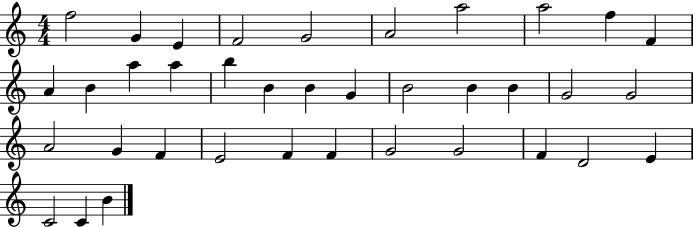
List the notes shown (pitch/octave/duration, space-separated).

F5/h G4/q E4/q F4/h G4/h A4/h A5/h A5/h F5/q F4/q A4/q B4/q A5/q A5/q B5/q B4/q B4/q G4/q B4/h B4/q B4/q G4/h G4/h A4/h G4/q F4/q E4/h F4/q F4/q G4/h G4/h F4/q D4/h E4/q C4/h C4/q B4/q